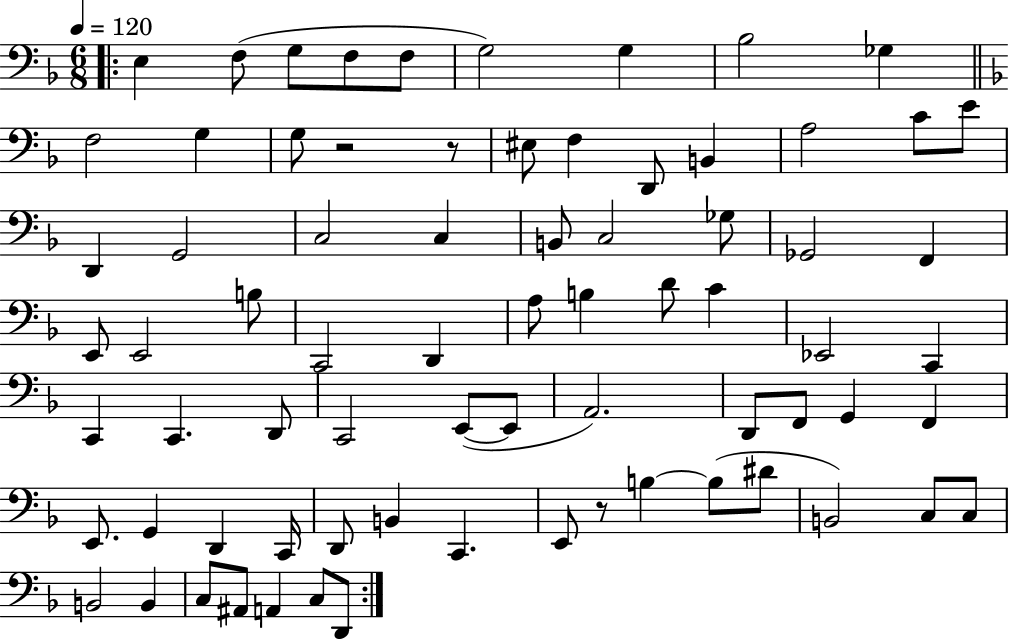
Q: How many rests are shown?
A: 3